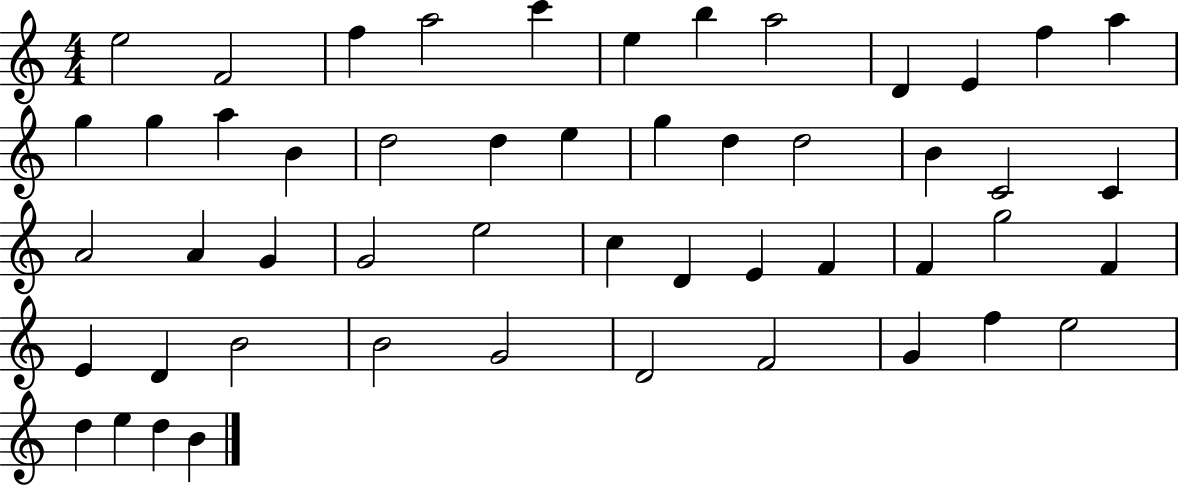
{
  \clef treble
  \numericTimeSignature
  \time 4/4
  \key c \major
  e''2 f'2 | f''4 a''2 c'''4 | e''4 b''4 a''2 | d'4 e'4 f''4 a''4 | \break g''4 g''4 a''4 b'4 | d''2 d''4 e''4 | g''4 d''4 d''2 | b'4 c'2 c'4 | \break a'2 a'4 g'4 | g'2 e''2 | c''4 d'4 e'4 f'4 | f'4 g''2 f'4 | \break e'4 d'4 b'2 | b'2 g'2 | d'2 f'2 | g'4 f''4 e''2 | \break d''4 e''4 d''4 b'4 | \bar "|."
}